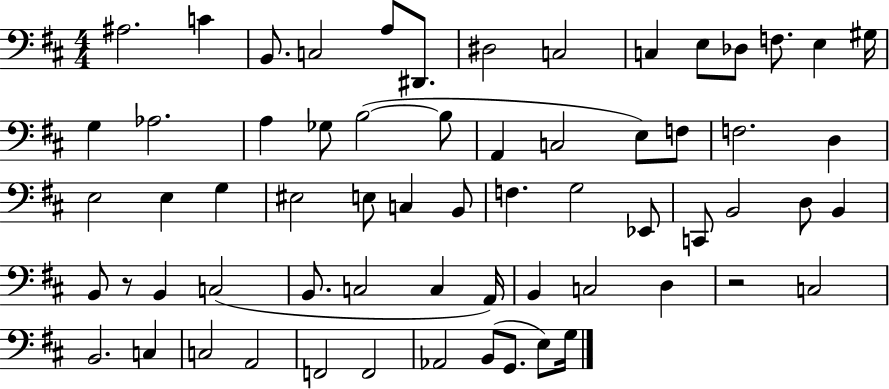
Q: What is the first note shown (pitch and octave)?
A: A#3